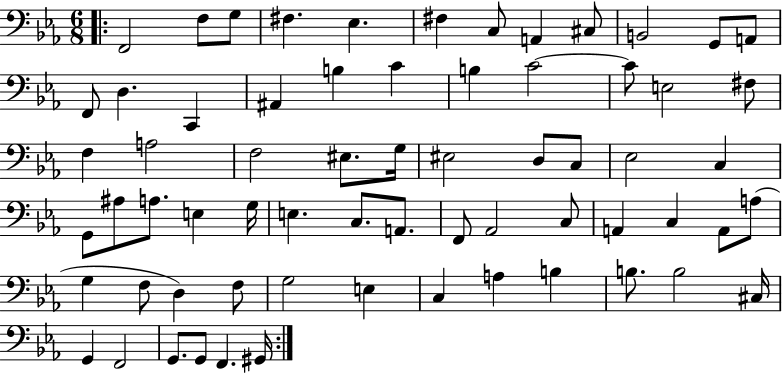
{
  \clef bass
  \numericTimeSignature
  \time 6/8
  \key ees \major
  \repeat volta 2 { \bar ".|:" f,2 f8 g8 | fis4. ees4. | fis4 c8 a,4 cis8 | b,2 g,8 a,8 | \break f,8 d4. c,4 | ais,4 b4 c'4 | b4 c'2~ | c'8 e2 fis8 | \break f4 a2 | f2 eis8. g16 | eis2 d8 c8 | ees2 c4 | \break g,8 ais8 a8. e4 g16 | e4. c8. a,8. | f,8 aes,2 c8 | a,4 c4 a,8 a8( | \break g4 f8 d4) f8 | g2 e4 | c4 a4 b4 | b8. b2 cis16 | \break g,4 f,2 | g,8. g,8 f,4. gis,16 | }
}